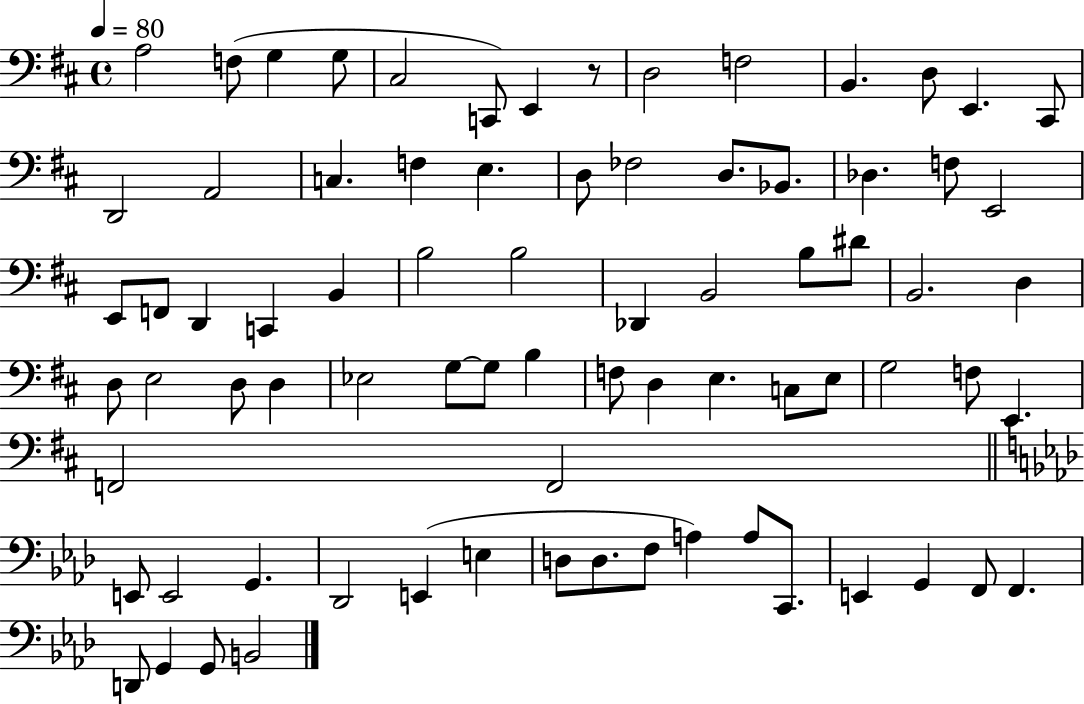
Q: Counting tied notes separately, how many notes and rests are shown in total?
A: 77